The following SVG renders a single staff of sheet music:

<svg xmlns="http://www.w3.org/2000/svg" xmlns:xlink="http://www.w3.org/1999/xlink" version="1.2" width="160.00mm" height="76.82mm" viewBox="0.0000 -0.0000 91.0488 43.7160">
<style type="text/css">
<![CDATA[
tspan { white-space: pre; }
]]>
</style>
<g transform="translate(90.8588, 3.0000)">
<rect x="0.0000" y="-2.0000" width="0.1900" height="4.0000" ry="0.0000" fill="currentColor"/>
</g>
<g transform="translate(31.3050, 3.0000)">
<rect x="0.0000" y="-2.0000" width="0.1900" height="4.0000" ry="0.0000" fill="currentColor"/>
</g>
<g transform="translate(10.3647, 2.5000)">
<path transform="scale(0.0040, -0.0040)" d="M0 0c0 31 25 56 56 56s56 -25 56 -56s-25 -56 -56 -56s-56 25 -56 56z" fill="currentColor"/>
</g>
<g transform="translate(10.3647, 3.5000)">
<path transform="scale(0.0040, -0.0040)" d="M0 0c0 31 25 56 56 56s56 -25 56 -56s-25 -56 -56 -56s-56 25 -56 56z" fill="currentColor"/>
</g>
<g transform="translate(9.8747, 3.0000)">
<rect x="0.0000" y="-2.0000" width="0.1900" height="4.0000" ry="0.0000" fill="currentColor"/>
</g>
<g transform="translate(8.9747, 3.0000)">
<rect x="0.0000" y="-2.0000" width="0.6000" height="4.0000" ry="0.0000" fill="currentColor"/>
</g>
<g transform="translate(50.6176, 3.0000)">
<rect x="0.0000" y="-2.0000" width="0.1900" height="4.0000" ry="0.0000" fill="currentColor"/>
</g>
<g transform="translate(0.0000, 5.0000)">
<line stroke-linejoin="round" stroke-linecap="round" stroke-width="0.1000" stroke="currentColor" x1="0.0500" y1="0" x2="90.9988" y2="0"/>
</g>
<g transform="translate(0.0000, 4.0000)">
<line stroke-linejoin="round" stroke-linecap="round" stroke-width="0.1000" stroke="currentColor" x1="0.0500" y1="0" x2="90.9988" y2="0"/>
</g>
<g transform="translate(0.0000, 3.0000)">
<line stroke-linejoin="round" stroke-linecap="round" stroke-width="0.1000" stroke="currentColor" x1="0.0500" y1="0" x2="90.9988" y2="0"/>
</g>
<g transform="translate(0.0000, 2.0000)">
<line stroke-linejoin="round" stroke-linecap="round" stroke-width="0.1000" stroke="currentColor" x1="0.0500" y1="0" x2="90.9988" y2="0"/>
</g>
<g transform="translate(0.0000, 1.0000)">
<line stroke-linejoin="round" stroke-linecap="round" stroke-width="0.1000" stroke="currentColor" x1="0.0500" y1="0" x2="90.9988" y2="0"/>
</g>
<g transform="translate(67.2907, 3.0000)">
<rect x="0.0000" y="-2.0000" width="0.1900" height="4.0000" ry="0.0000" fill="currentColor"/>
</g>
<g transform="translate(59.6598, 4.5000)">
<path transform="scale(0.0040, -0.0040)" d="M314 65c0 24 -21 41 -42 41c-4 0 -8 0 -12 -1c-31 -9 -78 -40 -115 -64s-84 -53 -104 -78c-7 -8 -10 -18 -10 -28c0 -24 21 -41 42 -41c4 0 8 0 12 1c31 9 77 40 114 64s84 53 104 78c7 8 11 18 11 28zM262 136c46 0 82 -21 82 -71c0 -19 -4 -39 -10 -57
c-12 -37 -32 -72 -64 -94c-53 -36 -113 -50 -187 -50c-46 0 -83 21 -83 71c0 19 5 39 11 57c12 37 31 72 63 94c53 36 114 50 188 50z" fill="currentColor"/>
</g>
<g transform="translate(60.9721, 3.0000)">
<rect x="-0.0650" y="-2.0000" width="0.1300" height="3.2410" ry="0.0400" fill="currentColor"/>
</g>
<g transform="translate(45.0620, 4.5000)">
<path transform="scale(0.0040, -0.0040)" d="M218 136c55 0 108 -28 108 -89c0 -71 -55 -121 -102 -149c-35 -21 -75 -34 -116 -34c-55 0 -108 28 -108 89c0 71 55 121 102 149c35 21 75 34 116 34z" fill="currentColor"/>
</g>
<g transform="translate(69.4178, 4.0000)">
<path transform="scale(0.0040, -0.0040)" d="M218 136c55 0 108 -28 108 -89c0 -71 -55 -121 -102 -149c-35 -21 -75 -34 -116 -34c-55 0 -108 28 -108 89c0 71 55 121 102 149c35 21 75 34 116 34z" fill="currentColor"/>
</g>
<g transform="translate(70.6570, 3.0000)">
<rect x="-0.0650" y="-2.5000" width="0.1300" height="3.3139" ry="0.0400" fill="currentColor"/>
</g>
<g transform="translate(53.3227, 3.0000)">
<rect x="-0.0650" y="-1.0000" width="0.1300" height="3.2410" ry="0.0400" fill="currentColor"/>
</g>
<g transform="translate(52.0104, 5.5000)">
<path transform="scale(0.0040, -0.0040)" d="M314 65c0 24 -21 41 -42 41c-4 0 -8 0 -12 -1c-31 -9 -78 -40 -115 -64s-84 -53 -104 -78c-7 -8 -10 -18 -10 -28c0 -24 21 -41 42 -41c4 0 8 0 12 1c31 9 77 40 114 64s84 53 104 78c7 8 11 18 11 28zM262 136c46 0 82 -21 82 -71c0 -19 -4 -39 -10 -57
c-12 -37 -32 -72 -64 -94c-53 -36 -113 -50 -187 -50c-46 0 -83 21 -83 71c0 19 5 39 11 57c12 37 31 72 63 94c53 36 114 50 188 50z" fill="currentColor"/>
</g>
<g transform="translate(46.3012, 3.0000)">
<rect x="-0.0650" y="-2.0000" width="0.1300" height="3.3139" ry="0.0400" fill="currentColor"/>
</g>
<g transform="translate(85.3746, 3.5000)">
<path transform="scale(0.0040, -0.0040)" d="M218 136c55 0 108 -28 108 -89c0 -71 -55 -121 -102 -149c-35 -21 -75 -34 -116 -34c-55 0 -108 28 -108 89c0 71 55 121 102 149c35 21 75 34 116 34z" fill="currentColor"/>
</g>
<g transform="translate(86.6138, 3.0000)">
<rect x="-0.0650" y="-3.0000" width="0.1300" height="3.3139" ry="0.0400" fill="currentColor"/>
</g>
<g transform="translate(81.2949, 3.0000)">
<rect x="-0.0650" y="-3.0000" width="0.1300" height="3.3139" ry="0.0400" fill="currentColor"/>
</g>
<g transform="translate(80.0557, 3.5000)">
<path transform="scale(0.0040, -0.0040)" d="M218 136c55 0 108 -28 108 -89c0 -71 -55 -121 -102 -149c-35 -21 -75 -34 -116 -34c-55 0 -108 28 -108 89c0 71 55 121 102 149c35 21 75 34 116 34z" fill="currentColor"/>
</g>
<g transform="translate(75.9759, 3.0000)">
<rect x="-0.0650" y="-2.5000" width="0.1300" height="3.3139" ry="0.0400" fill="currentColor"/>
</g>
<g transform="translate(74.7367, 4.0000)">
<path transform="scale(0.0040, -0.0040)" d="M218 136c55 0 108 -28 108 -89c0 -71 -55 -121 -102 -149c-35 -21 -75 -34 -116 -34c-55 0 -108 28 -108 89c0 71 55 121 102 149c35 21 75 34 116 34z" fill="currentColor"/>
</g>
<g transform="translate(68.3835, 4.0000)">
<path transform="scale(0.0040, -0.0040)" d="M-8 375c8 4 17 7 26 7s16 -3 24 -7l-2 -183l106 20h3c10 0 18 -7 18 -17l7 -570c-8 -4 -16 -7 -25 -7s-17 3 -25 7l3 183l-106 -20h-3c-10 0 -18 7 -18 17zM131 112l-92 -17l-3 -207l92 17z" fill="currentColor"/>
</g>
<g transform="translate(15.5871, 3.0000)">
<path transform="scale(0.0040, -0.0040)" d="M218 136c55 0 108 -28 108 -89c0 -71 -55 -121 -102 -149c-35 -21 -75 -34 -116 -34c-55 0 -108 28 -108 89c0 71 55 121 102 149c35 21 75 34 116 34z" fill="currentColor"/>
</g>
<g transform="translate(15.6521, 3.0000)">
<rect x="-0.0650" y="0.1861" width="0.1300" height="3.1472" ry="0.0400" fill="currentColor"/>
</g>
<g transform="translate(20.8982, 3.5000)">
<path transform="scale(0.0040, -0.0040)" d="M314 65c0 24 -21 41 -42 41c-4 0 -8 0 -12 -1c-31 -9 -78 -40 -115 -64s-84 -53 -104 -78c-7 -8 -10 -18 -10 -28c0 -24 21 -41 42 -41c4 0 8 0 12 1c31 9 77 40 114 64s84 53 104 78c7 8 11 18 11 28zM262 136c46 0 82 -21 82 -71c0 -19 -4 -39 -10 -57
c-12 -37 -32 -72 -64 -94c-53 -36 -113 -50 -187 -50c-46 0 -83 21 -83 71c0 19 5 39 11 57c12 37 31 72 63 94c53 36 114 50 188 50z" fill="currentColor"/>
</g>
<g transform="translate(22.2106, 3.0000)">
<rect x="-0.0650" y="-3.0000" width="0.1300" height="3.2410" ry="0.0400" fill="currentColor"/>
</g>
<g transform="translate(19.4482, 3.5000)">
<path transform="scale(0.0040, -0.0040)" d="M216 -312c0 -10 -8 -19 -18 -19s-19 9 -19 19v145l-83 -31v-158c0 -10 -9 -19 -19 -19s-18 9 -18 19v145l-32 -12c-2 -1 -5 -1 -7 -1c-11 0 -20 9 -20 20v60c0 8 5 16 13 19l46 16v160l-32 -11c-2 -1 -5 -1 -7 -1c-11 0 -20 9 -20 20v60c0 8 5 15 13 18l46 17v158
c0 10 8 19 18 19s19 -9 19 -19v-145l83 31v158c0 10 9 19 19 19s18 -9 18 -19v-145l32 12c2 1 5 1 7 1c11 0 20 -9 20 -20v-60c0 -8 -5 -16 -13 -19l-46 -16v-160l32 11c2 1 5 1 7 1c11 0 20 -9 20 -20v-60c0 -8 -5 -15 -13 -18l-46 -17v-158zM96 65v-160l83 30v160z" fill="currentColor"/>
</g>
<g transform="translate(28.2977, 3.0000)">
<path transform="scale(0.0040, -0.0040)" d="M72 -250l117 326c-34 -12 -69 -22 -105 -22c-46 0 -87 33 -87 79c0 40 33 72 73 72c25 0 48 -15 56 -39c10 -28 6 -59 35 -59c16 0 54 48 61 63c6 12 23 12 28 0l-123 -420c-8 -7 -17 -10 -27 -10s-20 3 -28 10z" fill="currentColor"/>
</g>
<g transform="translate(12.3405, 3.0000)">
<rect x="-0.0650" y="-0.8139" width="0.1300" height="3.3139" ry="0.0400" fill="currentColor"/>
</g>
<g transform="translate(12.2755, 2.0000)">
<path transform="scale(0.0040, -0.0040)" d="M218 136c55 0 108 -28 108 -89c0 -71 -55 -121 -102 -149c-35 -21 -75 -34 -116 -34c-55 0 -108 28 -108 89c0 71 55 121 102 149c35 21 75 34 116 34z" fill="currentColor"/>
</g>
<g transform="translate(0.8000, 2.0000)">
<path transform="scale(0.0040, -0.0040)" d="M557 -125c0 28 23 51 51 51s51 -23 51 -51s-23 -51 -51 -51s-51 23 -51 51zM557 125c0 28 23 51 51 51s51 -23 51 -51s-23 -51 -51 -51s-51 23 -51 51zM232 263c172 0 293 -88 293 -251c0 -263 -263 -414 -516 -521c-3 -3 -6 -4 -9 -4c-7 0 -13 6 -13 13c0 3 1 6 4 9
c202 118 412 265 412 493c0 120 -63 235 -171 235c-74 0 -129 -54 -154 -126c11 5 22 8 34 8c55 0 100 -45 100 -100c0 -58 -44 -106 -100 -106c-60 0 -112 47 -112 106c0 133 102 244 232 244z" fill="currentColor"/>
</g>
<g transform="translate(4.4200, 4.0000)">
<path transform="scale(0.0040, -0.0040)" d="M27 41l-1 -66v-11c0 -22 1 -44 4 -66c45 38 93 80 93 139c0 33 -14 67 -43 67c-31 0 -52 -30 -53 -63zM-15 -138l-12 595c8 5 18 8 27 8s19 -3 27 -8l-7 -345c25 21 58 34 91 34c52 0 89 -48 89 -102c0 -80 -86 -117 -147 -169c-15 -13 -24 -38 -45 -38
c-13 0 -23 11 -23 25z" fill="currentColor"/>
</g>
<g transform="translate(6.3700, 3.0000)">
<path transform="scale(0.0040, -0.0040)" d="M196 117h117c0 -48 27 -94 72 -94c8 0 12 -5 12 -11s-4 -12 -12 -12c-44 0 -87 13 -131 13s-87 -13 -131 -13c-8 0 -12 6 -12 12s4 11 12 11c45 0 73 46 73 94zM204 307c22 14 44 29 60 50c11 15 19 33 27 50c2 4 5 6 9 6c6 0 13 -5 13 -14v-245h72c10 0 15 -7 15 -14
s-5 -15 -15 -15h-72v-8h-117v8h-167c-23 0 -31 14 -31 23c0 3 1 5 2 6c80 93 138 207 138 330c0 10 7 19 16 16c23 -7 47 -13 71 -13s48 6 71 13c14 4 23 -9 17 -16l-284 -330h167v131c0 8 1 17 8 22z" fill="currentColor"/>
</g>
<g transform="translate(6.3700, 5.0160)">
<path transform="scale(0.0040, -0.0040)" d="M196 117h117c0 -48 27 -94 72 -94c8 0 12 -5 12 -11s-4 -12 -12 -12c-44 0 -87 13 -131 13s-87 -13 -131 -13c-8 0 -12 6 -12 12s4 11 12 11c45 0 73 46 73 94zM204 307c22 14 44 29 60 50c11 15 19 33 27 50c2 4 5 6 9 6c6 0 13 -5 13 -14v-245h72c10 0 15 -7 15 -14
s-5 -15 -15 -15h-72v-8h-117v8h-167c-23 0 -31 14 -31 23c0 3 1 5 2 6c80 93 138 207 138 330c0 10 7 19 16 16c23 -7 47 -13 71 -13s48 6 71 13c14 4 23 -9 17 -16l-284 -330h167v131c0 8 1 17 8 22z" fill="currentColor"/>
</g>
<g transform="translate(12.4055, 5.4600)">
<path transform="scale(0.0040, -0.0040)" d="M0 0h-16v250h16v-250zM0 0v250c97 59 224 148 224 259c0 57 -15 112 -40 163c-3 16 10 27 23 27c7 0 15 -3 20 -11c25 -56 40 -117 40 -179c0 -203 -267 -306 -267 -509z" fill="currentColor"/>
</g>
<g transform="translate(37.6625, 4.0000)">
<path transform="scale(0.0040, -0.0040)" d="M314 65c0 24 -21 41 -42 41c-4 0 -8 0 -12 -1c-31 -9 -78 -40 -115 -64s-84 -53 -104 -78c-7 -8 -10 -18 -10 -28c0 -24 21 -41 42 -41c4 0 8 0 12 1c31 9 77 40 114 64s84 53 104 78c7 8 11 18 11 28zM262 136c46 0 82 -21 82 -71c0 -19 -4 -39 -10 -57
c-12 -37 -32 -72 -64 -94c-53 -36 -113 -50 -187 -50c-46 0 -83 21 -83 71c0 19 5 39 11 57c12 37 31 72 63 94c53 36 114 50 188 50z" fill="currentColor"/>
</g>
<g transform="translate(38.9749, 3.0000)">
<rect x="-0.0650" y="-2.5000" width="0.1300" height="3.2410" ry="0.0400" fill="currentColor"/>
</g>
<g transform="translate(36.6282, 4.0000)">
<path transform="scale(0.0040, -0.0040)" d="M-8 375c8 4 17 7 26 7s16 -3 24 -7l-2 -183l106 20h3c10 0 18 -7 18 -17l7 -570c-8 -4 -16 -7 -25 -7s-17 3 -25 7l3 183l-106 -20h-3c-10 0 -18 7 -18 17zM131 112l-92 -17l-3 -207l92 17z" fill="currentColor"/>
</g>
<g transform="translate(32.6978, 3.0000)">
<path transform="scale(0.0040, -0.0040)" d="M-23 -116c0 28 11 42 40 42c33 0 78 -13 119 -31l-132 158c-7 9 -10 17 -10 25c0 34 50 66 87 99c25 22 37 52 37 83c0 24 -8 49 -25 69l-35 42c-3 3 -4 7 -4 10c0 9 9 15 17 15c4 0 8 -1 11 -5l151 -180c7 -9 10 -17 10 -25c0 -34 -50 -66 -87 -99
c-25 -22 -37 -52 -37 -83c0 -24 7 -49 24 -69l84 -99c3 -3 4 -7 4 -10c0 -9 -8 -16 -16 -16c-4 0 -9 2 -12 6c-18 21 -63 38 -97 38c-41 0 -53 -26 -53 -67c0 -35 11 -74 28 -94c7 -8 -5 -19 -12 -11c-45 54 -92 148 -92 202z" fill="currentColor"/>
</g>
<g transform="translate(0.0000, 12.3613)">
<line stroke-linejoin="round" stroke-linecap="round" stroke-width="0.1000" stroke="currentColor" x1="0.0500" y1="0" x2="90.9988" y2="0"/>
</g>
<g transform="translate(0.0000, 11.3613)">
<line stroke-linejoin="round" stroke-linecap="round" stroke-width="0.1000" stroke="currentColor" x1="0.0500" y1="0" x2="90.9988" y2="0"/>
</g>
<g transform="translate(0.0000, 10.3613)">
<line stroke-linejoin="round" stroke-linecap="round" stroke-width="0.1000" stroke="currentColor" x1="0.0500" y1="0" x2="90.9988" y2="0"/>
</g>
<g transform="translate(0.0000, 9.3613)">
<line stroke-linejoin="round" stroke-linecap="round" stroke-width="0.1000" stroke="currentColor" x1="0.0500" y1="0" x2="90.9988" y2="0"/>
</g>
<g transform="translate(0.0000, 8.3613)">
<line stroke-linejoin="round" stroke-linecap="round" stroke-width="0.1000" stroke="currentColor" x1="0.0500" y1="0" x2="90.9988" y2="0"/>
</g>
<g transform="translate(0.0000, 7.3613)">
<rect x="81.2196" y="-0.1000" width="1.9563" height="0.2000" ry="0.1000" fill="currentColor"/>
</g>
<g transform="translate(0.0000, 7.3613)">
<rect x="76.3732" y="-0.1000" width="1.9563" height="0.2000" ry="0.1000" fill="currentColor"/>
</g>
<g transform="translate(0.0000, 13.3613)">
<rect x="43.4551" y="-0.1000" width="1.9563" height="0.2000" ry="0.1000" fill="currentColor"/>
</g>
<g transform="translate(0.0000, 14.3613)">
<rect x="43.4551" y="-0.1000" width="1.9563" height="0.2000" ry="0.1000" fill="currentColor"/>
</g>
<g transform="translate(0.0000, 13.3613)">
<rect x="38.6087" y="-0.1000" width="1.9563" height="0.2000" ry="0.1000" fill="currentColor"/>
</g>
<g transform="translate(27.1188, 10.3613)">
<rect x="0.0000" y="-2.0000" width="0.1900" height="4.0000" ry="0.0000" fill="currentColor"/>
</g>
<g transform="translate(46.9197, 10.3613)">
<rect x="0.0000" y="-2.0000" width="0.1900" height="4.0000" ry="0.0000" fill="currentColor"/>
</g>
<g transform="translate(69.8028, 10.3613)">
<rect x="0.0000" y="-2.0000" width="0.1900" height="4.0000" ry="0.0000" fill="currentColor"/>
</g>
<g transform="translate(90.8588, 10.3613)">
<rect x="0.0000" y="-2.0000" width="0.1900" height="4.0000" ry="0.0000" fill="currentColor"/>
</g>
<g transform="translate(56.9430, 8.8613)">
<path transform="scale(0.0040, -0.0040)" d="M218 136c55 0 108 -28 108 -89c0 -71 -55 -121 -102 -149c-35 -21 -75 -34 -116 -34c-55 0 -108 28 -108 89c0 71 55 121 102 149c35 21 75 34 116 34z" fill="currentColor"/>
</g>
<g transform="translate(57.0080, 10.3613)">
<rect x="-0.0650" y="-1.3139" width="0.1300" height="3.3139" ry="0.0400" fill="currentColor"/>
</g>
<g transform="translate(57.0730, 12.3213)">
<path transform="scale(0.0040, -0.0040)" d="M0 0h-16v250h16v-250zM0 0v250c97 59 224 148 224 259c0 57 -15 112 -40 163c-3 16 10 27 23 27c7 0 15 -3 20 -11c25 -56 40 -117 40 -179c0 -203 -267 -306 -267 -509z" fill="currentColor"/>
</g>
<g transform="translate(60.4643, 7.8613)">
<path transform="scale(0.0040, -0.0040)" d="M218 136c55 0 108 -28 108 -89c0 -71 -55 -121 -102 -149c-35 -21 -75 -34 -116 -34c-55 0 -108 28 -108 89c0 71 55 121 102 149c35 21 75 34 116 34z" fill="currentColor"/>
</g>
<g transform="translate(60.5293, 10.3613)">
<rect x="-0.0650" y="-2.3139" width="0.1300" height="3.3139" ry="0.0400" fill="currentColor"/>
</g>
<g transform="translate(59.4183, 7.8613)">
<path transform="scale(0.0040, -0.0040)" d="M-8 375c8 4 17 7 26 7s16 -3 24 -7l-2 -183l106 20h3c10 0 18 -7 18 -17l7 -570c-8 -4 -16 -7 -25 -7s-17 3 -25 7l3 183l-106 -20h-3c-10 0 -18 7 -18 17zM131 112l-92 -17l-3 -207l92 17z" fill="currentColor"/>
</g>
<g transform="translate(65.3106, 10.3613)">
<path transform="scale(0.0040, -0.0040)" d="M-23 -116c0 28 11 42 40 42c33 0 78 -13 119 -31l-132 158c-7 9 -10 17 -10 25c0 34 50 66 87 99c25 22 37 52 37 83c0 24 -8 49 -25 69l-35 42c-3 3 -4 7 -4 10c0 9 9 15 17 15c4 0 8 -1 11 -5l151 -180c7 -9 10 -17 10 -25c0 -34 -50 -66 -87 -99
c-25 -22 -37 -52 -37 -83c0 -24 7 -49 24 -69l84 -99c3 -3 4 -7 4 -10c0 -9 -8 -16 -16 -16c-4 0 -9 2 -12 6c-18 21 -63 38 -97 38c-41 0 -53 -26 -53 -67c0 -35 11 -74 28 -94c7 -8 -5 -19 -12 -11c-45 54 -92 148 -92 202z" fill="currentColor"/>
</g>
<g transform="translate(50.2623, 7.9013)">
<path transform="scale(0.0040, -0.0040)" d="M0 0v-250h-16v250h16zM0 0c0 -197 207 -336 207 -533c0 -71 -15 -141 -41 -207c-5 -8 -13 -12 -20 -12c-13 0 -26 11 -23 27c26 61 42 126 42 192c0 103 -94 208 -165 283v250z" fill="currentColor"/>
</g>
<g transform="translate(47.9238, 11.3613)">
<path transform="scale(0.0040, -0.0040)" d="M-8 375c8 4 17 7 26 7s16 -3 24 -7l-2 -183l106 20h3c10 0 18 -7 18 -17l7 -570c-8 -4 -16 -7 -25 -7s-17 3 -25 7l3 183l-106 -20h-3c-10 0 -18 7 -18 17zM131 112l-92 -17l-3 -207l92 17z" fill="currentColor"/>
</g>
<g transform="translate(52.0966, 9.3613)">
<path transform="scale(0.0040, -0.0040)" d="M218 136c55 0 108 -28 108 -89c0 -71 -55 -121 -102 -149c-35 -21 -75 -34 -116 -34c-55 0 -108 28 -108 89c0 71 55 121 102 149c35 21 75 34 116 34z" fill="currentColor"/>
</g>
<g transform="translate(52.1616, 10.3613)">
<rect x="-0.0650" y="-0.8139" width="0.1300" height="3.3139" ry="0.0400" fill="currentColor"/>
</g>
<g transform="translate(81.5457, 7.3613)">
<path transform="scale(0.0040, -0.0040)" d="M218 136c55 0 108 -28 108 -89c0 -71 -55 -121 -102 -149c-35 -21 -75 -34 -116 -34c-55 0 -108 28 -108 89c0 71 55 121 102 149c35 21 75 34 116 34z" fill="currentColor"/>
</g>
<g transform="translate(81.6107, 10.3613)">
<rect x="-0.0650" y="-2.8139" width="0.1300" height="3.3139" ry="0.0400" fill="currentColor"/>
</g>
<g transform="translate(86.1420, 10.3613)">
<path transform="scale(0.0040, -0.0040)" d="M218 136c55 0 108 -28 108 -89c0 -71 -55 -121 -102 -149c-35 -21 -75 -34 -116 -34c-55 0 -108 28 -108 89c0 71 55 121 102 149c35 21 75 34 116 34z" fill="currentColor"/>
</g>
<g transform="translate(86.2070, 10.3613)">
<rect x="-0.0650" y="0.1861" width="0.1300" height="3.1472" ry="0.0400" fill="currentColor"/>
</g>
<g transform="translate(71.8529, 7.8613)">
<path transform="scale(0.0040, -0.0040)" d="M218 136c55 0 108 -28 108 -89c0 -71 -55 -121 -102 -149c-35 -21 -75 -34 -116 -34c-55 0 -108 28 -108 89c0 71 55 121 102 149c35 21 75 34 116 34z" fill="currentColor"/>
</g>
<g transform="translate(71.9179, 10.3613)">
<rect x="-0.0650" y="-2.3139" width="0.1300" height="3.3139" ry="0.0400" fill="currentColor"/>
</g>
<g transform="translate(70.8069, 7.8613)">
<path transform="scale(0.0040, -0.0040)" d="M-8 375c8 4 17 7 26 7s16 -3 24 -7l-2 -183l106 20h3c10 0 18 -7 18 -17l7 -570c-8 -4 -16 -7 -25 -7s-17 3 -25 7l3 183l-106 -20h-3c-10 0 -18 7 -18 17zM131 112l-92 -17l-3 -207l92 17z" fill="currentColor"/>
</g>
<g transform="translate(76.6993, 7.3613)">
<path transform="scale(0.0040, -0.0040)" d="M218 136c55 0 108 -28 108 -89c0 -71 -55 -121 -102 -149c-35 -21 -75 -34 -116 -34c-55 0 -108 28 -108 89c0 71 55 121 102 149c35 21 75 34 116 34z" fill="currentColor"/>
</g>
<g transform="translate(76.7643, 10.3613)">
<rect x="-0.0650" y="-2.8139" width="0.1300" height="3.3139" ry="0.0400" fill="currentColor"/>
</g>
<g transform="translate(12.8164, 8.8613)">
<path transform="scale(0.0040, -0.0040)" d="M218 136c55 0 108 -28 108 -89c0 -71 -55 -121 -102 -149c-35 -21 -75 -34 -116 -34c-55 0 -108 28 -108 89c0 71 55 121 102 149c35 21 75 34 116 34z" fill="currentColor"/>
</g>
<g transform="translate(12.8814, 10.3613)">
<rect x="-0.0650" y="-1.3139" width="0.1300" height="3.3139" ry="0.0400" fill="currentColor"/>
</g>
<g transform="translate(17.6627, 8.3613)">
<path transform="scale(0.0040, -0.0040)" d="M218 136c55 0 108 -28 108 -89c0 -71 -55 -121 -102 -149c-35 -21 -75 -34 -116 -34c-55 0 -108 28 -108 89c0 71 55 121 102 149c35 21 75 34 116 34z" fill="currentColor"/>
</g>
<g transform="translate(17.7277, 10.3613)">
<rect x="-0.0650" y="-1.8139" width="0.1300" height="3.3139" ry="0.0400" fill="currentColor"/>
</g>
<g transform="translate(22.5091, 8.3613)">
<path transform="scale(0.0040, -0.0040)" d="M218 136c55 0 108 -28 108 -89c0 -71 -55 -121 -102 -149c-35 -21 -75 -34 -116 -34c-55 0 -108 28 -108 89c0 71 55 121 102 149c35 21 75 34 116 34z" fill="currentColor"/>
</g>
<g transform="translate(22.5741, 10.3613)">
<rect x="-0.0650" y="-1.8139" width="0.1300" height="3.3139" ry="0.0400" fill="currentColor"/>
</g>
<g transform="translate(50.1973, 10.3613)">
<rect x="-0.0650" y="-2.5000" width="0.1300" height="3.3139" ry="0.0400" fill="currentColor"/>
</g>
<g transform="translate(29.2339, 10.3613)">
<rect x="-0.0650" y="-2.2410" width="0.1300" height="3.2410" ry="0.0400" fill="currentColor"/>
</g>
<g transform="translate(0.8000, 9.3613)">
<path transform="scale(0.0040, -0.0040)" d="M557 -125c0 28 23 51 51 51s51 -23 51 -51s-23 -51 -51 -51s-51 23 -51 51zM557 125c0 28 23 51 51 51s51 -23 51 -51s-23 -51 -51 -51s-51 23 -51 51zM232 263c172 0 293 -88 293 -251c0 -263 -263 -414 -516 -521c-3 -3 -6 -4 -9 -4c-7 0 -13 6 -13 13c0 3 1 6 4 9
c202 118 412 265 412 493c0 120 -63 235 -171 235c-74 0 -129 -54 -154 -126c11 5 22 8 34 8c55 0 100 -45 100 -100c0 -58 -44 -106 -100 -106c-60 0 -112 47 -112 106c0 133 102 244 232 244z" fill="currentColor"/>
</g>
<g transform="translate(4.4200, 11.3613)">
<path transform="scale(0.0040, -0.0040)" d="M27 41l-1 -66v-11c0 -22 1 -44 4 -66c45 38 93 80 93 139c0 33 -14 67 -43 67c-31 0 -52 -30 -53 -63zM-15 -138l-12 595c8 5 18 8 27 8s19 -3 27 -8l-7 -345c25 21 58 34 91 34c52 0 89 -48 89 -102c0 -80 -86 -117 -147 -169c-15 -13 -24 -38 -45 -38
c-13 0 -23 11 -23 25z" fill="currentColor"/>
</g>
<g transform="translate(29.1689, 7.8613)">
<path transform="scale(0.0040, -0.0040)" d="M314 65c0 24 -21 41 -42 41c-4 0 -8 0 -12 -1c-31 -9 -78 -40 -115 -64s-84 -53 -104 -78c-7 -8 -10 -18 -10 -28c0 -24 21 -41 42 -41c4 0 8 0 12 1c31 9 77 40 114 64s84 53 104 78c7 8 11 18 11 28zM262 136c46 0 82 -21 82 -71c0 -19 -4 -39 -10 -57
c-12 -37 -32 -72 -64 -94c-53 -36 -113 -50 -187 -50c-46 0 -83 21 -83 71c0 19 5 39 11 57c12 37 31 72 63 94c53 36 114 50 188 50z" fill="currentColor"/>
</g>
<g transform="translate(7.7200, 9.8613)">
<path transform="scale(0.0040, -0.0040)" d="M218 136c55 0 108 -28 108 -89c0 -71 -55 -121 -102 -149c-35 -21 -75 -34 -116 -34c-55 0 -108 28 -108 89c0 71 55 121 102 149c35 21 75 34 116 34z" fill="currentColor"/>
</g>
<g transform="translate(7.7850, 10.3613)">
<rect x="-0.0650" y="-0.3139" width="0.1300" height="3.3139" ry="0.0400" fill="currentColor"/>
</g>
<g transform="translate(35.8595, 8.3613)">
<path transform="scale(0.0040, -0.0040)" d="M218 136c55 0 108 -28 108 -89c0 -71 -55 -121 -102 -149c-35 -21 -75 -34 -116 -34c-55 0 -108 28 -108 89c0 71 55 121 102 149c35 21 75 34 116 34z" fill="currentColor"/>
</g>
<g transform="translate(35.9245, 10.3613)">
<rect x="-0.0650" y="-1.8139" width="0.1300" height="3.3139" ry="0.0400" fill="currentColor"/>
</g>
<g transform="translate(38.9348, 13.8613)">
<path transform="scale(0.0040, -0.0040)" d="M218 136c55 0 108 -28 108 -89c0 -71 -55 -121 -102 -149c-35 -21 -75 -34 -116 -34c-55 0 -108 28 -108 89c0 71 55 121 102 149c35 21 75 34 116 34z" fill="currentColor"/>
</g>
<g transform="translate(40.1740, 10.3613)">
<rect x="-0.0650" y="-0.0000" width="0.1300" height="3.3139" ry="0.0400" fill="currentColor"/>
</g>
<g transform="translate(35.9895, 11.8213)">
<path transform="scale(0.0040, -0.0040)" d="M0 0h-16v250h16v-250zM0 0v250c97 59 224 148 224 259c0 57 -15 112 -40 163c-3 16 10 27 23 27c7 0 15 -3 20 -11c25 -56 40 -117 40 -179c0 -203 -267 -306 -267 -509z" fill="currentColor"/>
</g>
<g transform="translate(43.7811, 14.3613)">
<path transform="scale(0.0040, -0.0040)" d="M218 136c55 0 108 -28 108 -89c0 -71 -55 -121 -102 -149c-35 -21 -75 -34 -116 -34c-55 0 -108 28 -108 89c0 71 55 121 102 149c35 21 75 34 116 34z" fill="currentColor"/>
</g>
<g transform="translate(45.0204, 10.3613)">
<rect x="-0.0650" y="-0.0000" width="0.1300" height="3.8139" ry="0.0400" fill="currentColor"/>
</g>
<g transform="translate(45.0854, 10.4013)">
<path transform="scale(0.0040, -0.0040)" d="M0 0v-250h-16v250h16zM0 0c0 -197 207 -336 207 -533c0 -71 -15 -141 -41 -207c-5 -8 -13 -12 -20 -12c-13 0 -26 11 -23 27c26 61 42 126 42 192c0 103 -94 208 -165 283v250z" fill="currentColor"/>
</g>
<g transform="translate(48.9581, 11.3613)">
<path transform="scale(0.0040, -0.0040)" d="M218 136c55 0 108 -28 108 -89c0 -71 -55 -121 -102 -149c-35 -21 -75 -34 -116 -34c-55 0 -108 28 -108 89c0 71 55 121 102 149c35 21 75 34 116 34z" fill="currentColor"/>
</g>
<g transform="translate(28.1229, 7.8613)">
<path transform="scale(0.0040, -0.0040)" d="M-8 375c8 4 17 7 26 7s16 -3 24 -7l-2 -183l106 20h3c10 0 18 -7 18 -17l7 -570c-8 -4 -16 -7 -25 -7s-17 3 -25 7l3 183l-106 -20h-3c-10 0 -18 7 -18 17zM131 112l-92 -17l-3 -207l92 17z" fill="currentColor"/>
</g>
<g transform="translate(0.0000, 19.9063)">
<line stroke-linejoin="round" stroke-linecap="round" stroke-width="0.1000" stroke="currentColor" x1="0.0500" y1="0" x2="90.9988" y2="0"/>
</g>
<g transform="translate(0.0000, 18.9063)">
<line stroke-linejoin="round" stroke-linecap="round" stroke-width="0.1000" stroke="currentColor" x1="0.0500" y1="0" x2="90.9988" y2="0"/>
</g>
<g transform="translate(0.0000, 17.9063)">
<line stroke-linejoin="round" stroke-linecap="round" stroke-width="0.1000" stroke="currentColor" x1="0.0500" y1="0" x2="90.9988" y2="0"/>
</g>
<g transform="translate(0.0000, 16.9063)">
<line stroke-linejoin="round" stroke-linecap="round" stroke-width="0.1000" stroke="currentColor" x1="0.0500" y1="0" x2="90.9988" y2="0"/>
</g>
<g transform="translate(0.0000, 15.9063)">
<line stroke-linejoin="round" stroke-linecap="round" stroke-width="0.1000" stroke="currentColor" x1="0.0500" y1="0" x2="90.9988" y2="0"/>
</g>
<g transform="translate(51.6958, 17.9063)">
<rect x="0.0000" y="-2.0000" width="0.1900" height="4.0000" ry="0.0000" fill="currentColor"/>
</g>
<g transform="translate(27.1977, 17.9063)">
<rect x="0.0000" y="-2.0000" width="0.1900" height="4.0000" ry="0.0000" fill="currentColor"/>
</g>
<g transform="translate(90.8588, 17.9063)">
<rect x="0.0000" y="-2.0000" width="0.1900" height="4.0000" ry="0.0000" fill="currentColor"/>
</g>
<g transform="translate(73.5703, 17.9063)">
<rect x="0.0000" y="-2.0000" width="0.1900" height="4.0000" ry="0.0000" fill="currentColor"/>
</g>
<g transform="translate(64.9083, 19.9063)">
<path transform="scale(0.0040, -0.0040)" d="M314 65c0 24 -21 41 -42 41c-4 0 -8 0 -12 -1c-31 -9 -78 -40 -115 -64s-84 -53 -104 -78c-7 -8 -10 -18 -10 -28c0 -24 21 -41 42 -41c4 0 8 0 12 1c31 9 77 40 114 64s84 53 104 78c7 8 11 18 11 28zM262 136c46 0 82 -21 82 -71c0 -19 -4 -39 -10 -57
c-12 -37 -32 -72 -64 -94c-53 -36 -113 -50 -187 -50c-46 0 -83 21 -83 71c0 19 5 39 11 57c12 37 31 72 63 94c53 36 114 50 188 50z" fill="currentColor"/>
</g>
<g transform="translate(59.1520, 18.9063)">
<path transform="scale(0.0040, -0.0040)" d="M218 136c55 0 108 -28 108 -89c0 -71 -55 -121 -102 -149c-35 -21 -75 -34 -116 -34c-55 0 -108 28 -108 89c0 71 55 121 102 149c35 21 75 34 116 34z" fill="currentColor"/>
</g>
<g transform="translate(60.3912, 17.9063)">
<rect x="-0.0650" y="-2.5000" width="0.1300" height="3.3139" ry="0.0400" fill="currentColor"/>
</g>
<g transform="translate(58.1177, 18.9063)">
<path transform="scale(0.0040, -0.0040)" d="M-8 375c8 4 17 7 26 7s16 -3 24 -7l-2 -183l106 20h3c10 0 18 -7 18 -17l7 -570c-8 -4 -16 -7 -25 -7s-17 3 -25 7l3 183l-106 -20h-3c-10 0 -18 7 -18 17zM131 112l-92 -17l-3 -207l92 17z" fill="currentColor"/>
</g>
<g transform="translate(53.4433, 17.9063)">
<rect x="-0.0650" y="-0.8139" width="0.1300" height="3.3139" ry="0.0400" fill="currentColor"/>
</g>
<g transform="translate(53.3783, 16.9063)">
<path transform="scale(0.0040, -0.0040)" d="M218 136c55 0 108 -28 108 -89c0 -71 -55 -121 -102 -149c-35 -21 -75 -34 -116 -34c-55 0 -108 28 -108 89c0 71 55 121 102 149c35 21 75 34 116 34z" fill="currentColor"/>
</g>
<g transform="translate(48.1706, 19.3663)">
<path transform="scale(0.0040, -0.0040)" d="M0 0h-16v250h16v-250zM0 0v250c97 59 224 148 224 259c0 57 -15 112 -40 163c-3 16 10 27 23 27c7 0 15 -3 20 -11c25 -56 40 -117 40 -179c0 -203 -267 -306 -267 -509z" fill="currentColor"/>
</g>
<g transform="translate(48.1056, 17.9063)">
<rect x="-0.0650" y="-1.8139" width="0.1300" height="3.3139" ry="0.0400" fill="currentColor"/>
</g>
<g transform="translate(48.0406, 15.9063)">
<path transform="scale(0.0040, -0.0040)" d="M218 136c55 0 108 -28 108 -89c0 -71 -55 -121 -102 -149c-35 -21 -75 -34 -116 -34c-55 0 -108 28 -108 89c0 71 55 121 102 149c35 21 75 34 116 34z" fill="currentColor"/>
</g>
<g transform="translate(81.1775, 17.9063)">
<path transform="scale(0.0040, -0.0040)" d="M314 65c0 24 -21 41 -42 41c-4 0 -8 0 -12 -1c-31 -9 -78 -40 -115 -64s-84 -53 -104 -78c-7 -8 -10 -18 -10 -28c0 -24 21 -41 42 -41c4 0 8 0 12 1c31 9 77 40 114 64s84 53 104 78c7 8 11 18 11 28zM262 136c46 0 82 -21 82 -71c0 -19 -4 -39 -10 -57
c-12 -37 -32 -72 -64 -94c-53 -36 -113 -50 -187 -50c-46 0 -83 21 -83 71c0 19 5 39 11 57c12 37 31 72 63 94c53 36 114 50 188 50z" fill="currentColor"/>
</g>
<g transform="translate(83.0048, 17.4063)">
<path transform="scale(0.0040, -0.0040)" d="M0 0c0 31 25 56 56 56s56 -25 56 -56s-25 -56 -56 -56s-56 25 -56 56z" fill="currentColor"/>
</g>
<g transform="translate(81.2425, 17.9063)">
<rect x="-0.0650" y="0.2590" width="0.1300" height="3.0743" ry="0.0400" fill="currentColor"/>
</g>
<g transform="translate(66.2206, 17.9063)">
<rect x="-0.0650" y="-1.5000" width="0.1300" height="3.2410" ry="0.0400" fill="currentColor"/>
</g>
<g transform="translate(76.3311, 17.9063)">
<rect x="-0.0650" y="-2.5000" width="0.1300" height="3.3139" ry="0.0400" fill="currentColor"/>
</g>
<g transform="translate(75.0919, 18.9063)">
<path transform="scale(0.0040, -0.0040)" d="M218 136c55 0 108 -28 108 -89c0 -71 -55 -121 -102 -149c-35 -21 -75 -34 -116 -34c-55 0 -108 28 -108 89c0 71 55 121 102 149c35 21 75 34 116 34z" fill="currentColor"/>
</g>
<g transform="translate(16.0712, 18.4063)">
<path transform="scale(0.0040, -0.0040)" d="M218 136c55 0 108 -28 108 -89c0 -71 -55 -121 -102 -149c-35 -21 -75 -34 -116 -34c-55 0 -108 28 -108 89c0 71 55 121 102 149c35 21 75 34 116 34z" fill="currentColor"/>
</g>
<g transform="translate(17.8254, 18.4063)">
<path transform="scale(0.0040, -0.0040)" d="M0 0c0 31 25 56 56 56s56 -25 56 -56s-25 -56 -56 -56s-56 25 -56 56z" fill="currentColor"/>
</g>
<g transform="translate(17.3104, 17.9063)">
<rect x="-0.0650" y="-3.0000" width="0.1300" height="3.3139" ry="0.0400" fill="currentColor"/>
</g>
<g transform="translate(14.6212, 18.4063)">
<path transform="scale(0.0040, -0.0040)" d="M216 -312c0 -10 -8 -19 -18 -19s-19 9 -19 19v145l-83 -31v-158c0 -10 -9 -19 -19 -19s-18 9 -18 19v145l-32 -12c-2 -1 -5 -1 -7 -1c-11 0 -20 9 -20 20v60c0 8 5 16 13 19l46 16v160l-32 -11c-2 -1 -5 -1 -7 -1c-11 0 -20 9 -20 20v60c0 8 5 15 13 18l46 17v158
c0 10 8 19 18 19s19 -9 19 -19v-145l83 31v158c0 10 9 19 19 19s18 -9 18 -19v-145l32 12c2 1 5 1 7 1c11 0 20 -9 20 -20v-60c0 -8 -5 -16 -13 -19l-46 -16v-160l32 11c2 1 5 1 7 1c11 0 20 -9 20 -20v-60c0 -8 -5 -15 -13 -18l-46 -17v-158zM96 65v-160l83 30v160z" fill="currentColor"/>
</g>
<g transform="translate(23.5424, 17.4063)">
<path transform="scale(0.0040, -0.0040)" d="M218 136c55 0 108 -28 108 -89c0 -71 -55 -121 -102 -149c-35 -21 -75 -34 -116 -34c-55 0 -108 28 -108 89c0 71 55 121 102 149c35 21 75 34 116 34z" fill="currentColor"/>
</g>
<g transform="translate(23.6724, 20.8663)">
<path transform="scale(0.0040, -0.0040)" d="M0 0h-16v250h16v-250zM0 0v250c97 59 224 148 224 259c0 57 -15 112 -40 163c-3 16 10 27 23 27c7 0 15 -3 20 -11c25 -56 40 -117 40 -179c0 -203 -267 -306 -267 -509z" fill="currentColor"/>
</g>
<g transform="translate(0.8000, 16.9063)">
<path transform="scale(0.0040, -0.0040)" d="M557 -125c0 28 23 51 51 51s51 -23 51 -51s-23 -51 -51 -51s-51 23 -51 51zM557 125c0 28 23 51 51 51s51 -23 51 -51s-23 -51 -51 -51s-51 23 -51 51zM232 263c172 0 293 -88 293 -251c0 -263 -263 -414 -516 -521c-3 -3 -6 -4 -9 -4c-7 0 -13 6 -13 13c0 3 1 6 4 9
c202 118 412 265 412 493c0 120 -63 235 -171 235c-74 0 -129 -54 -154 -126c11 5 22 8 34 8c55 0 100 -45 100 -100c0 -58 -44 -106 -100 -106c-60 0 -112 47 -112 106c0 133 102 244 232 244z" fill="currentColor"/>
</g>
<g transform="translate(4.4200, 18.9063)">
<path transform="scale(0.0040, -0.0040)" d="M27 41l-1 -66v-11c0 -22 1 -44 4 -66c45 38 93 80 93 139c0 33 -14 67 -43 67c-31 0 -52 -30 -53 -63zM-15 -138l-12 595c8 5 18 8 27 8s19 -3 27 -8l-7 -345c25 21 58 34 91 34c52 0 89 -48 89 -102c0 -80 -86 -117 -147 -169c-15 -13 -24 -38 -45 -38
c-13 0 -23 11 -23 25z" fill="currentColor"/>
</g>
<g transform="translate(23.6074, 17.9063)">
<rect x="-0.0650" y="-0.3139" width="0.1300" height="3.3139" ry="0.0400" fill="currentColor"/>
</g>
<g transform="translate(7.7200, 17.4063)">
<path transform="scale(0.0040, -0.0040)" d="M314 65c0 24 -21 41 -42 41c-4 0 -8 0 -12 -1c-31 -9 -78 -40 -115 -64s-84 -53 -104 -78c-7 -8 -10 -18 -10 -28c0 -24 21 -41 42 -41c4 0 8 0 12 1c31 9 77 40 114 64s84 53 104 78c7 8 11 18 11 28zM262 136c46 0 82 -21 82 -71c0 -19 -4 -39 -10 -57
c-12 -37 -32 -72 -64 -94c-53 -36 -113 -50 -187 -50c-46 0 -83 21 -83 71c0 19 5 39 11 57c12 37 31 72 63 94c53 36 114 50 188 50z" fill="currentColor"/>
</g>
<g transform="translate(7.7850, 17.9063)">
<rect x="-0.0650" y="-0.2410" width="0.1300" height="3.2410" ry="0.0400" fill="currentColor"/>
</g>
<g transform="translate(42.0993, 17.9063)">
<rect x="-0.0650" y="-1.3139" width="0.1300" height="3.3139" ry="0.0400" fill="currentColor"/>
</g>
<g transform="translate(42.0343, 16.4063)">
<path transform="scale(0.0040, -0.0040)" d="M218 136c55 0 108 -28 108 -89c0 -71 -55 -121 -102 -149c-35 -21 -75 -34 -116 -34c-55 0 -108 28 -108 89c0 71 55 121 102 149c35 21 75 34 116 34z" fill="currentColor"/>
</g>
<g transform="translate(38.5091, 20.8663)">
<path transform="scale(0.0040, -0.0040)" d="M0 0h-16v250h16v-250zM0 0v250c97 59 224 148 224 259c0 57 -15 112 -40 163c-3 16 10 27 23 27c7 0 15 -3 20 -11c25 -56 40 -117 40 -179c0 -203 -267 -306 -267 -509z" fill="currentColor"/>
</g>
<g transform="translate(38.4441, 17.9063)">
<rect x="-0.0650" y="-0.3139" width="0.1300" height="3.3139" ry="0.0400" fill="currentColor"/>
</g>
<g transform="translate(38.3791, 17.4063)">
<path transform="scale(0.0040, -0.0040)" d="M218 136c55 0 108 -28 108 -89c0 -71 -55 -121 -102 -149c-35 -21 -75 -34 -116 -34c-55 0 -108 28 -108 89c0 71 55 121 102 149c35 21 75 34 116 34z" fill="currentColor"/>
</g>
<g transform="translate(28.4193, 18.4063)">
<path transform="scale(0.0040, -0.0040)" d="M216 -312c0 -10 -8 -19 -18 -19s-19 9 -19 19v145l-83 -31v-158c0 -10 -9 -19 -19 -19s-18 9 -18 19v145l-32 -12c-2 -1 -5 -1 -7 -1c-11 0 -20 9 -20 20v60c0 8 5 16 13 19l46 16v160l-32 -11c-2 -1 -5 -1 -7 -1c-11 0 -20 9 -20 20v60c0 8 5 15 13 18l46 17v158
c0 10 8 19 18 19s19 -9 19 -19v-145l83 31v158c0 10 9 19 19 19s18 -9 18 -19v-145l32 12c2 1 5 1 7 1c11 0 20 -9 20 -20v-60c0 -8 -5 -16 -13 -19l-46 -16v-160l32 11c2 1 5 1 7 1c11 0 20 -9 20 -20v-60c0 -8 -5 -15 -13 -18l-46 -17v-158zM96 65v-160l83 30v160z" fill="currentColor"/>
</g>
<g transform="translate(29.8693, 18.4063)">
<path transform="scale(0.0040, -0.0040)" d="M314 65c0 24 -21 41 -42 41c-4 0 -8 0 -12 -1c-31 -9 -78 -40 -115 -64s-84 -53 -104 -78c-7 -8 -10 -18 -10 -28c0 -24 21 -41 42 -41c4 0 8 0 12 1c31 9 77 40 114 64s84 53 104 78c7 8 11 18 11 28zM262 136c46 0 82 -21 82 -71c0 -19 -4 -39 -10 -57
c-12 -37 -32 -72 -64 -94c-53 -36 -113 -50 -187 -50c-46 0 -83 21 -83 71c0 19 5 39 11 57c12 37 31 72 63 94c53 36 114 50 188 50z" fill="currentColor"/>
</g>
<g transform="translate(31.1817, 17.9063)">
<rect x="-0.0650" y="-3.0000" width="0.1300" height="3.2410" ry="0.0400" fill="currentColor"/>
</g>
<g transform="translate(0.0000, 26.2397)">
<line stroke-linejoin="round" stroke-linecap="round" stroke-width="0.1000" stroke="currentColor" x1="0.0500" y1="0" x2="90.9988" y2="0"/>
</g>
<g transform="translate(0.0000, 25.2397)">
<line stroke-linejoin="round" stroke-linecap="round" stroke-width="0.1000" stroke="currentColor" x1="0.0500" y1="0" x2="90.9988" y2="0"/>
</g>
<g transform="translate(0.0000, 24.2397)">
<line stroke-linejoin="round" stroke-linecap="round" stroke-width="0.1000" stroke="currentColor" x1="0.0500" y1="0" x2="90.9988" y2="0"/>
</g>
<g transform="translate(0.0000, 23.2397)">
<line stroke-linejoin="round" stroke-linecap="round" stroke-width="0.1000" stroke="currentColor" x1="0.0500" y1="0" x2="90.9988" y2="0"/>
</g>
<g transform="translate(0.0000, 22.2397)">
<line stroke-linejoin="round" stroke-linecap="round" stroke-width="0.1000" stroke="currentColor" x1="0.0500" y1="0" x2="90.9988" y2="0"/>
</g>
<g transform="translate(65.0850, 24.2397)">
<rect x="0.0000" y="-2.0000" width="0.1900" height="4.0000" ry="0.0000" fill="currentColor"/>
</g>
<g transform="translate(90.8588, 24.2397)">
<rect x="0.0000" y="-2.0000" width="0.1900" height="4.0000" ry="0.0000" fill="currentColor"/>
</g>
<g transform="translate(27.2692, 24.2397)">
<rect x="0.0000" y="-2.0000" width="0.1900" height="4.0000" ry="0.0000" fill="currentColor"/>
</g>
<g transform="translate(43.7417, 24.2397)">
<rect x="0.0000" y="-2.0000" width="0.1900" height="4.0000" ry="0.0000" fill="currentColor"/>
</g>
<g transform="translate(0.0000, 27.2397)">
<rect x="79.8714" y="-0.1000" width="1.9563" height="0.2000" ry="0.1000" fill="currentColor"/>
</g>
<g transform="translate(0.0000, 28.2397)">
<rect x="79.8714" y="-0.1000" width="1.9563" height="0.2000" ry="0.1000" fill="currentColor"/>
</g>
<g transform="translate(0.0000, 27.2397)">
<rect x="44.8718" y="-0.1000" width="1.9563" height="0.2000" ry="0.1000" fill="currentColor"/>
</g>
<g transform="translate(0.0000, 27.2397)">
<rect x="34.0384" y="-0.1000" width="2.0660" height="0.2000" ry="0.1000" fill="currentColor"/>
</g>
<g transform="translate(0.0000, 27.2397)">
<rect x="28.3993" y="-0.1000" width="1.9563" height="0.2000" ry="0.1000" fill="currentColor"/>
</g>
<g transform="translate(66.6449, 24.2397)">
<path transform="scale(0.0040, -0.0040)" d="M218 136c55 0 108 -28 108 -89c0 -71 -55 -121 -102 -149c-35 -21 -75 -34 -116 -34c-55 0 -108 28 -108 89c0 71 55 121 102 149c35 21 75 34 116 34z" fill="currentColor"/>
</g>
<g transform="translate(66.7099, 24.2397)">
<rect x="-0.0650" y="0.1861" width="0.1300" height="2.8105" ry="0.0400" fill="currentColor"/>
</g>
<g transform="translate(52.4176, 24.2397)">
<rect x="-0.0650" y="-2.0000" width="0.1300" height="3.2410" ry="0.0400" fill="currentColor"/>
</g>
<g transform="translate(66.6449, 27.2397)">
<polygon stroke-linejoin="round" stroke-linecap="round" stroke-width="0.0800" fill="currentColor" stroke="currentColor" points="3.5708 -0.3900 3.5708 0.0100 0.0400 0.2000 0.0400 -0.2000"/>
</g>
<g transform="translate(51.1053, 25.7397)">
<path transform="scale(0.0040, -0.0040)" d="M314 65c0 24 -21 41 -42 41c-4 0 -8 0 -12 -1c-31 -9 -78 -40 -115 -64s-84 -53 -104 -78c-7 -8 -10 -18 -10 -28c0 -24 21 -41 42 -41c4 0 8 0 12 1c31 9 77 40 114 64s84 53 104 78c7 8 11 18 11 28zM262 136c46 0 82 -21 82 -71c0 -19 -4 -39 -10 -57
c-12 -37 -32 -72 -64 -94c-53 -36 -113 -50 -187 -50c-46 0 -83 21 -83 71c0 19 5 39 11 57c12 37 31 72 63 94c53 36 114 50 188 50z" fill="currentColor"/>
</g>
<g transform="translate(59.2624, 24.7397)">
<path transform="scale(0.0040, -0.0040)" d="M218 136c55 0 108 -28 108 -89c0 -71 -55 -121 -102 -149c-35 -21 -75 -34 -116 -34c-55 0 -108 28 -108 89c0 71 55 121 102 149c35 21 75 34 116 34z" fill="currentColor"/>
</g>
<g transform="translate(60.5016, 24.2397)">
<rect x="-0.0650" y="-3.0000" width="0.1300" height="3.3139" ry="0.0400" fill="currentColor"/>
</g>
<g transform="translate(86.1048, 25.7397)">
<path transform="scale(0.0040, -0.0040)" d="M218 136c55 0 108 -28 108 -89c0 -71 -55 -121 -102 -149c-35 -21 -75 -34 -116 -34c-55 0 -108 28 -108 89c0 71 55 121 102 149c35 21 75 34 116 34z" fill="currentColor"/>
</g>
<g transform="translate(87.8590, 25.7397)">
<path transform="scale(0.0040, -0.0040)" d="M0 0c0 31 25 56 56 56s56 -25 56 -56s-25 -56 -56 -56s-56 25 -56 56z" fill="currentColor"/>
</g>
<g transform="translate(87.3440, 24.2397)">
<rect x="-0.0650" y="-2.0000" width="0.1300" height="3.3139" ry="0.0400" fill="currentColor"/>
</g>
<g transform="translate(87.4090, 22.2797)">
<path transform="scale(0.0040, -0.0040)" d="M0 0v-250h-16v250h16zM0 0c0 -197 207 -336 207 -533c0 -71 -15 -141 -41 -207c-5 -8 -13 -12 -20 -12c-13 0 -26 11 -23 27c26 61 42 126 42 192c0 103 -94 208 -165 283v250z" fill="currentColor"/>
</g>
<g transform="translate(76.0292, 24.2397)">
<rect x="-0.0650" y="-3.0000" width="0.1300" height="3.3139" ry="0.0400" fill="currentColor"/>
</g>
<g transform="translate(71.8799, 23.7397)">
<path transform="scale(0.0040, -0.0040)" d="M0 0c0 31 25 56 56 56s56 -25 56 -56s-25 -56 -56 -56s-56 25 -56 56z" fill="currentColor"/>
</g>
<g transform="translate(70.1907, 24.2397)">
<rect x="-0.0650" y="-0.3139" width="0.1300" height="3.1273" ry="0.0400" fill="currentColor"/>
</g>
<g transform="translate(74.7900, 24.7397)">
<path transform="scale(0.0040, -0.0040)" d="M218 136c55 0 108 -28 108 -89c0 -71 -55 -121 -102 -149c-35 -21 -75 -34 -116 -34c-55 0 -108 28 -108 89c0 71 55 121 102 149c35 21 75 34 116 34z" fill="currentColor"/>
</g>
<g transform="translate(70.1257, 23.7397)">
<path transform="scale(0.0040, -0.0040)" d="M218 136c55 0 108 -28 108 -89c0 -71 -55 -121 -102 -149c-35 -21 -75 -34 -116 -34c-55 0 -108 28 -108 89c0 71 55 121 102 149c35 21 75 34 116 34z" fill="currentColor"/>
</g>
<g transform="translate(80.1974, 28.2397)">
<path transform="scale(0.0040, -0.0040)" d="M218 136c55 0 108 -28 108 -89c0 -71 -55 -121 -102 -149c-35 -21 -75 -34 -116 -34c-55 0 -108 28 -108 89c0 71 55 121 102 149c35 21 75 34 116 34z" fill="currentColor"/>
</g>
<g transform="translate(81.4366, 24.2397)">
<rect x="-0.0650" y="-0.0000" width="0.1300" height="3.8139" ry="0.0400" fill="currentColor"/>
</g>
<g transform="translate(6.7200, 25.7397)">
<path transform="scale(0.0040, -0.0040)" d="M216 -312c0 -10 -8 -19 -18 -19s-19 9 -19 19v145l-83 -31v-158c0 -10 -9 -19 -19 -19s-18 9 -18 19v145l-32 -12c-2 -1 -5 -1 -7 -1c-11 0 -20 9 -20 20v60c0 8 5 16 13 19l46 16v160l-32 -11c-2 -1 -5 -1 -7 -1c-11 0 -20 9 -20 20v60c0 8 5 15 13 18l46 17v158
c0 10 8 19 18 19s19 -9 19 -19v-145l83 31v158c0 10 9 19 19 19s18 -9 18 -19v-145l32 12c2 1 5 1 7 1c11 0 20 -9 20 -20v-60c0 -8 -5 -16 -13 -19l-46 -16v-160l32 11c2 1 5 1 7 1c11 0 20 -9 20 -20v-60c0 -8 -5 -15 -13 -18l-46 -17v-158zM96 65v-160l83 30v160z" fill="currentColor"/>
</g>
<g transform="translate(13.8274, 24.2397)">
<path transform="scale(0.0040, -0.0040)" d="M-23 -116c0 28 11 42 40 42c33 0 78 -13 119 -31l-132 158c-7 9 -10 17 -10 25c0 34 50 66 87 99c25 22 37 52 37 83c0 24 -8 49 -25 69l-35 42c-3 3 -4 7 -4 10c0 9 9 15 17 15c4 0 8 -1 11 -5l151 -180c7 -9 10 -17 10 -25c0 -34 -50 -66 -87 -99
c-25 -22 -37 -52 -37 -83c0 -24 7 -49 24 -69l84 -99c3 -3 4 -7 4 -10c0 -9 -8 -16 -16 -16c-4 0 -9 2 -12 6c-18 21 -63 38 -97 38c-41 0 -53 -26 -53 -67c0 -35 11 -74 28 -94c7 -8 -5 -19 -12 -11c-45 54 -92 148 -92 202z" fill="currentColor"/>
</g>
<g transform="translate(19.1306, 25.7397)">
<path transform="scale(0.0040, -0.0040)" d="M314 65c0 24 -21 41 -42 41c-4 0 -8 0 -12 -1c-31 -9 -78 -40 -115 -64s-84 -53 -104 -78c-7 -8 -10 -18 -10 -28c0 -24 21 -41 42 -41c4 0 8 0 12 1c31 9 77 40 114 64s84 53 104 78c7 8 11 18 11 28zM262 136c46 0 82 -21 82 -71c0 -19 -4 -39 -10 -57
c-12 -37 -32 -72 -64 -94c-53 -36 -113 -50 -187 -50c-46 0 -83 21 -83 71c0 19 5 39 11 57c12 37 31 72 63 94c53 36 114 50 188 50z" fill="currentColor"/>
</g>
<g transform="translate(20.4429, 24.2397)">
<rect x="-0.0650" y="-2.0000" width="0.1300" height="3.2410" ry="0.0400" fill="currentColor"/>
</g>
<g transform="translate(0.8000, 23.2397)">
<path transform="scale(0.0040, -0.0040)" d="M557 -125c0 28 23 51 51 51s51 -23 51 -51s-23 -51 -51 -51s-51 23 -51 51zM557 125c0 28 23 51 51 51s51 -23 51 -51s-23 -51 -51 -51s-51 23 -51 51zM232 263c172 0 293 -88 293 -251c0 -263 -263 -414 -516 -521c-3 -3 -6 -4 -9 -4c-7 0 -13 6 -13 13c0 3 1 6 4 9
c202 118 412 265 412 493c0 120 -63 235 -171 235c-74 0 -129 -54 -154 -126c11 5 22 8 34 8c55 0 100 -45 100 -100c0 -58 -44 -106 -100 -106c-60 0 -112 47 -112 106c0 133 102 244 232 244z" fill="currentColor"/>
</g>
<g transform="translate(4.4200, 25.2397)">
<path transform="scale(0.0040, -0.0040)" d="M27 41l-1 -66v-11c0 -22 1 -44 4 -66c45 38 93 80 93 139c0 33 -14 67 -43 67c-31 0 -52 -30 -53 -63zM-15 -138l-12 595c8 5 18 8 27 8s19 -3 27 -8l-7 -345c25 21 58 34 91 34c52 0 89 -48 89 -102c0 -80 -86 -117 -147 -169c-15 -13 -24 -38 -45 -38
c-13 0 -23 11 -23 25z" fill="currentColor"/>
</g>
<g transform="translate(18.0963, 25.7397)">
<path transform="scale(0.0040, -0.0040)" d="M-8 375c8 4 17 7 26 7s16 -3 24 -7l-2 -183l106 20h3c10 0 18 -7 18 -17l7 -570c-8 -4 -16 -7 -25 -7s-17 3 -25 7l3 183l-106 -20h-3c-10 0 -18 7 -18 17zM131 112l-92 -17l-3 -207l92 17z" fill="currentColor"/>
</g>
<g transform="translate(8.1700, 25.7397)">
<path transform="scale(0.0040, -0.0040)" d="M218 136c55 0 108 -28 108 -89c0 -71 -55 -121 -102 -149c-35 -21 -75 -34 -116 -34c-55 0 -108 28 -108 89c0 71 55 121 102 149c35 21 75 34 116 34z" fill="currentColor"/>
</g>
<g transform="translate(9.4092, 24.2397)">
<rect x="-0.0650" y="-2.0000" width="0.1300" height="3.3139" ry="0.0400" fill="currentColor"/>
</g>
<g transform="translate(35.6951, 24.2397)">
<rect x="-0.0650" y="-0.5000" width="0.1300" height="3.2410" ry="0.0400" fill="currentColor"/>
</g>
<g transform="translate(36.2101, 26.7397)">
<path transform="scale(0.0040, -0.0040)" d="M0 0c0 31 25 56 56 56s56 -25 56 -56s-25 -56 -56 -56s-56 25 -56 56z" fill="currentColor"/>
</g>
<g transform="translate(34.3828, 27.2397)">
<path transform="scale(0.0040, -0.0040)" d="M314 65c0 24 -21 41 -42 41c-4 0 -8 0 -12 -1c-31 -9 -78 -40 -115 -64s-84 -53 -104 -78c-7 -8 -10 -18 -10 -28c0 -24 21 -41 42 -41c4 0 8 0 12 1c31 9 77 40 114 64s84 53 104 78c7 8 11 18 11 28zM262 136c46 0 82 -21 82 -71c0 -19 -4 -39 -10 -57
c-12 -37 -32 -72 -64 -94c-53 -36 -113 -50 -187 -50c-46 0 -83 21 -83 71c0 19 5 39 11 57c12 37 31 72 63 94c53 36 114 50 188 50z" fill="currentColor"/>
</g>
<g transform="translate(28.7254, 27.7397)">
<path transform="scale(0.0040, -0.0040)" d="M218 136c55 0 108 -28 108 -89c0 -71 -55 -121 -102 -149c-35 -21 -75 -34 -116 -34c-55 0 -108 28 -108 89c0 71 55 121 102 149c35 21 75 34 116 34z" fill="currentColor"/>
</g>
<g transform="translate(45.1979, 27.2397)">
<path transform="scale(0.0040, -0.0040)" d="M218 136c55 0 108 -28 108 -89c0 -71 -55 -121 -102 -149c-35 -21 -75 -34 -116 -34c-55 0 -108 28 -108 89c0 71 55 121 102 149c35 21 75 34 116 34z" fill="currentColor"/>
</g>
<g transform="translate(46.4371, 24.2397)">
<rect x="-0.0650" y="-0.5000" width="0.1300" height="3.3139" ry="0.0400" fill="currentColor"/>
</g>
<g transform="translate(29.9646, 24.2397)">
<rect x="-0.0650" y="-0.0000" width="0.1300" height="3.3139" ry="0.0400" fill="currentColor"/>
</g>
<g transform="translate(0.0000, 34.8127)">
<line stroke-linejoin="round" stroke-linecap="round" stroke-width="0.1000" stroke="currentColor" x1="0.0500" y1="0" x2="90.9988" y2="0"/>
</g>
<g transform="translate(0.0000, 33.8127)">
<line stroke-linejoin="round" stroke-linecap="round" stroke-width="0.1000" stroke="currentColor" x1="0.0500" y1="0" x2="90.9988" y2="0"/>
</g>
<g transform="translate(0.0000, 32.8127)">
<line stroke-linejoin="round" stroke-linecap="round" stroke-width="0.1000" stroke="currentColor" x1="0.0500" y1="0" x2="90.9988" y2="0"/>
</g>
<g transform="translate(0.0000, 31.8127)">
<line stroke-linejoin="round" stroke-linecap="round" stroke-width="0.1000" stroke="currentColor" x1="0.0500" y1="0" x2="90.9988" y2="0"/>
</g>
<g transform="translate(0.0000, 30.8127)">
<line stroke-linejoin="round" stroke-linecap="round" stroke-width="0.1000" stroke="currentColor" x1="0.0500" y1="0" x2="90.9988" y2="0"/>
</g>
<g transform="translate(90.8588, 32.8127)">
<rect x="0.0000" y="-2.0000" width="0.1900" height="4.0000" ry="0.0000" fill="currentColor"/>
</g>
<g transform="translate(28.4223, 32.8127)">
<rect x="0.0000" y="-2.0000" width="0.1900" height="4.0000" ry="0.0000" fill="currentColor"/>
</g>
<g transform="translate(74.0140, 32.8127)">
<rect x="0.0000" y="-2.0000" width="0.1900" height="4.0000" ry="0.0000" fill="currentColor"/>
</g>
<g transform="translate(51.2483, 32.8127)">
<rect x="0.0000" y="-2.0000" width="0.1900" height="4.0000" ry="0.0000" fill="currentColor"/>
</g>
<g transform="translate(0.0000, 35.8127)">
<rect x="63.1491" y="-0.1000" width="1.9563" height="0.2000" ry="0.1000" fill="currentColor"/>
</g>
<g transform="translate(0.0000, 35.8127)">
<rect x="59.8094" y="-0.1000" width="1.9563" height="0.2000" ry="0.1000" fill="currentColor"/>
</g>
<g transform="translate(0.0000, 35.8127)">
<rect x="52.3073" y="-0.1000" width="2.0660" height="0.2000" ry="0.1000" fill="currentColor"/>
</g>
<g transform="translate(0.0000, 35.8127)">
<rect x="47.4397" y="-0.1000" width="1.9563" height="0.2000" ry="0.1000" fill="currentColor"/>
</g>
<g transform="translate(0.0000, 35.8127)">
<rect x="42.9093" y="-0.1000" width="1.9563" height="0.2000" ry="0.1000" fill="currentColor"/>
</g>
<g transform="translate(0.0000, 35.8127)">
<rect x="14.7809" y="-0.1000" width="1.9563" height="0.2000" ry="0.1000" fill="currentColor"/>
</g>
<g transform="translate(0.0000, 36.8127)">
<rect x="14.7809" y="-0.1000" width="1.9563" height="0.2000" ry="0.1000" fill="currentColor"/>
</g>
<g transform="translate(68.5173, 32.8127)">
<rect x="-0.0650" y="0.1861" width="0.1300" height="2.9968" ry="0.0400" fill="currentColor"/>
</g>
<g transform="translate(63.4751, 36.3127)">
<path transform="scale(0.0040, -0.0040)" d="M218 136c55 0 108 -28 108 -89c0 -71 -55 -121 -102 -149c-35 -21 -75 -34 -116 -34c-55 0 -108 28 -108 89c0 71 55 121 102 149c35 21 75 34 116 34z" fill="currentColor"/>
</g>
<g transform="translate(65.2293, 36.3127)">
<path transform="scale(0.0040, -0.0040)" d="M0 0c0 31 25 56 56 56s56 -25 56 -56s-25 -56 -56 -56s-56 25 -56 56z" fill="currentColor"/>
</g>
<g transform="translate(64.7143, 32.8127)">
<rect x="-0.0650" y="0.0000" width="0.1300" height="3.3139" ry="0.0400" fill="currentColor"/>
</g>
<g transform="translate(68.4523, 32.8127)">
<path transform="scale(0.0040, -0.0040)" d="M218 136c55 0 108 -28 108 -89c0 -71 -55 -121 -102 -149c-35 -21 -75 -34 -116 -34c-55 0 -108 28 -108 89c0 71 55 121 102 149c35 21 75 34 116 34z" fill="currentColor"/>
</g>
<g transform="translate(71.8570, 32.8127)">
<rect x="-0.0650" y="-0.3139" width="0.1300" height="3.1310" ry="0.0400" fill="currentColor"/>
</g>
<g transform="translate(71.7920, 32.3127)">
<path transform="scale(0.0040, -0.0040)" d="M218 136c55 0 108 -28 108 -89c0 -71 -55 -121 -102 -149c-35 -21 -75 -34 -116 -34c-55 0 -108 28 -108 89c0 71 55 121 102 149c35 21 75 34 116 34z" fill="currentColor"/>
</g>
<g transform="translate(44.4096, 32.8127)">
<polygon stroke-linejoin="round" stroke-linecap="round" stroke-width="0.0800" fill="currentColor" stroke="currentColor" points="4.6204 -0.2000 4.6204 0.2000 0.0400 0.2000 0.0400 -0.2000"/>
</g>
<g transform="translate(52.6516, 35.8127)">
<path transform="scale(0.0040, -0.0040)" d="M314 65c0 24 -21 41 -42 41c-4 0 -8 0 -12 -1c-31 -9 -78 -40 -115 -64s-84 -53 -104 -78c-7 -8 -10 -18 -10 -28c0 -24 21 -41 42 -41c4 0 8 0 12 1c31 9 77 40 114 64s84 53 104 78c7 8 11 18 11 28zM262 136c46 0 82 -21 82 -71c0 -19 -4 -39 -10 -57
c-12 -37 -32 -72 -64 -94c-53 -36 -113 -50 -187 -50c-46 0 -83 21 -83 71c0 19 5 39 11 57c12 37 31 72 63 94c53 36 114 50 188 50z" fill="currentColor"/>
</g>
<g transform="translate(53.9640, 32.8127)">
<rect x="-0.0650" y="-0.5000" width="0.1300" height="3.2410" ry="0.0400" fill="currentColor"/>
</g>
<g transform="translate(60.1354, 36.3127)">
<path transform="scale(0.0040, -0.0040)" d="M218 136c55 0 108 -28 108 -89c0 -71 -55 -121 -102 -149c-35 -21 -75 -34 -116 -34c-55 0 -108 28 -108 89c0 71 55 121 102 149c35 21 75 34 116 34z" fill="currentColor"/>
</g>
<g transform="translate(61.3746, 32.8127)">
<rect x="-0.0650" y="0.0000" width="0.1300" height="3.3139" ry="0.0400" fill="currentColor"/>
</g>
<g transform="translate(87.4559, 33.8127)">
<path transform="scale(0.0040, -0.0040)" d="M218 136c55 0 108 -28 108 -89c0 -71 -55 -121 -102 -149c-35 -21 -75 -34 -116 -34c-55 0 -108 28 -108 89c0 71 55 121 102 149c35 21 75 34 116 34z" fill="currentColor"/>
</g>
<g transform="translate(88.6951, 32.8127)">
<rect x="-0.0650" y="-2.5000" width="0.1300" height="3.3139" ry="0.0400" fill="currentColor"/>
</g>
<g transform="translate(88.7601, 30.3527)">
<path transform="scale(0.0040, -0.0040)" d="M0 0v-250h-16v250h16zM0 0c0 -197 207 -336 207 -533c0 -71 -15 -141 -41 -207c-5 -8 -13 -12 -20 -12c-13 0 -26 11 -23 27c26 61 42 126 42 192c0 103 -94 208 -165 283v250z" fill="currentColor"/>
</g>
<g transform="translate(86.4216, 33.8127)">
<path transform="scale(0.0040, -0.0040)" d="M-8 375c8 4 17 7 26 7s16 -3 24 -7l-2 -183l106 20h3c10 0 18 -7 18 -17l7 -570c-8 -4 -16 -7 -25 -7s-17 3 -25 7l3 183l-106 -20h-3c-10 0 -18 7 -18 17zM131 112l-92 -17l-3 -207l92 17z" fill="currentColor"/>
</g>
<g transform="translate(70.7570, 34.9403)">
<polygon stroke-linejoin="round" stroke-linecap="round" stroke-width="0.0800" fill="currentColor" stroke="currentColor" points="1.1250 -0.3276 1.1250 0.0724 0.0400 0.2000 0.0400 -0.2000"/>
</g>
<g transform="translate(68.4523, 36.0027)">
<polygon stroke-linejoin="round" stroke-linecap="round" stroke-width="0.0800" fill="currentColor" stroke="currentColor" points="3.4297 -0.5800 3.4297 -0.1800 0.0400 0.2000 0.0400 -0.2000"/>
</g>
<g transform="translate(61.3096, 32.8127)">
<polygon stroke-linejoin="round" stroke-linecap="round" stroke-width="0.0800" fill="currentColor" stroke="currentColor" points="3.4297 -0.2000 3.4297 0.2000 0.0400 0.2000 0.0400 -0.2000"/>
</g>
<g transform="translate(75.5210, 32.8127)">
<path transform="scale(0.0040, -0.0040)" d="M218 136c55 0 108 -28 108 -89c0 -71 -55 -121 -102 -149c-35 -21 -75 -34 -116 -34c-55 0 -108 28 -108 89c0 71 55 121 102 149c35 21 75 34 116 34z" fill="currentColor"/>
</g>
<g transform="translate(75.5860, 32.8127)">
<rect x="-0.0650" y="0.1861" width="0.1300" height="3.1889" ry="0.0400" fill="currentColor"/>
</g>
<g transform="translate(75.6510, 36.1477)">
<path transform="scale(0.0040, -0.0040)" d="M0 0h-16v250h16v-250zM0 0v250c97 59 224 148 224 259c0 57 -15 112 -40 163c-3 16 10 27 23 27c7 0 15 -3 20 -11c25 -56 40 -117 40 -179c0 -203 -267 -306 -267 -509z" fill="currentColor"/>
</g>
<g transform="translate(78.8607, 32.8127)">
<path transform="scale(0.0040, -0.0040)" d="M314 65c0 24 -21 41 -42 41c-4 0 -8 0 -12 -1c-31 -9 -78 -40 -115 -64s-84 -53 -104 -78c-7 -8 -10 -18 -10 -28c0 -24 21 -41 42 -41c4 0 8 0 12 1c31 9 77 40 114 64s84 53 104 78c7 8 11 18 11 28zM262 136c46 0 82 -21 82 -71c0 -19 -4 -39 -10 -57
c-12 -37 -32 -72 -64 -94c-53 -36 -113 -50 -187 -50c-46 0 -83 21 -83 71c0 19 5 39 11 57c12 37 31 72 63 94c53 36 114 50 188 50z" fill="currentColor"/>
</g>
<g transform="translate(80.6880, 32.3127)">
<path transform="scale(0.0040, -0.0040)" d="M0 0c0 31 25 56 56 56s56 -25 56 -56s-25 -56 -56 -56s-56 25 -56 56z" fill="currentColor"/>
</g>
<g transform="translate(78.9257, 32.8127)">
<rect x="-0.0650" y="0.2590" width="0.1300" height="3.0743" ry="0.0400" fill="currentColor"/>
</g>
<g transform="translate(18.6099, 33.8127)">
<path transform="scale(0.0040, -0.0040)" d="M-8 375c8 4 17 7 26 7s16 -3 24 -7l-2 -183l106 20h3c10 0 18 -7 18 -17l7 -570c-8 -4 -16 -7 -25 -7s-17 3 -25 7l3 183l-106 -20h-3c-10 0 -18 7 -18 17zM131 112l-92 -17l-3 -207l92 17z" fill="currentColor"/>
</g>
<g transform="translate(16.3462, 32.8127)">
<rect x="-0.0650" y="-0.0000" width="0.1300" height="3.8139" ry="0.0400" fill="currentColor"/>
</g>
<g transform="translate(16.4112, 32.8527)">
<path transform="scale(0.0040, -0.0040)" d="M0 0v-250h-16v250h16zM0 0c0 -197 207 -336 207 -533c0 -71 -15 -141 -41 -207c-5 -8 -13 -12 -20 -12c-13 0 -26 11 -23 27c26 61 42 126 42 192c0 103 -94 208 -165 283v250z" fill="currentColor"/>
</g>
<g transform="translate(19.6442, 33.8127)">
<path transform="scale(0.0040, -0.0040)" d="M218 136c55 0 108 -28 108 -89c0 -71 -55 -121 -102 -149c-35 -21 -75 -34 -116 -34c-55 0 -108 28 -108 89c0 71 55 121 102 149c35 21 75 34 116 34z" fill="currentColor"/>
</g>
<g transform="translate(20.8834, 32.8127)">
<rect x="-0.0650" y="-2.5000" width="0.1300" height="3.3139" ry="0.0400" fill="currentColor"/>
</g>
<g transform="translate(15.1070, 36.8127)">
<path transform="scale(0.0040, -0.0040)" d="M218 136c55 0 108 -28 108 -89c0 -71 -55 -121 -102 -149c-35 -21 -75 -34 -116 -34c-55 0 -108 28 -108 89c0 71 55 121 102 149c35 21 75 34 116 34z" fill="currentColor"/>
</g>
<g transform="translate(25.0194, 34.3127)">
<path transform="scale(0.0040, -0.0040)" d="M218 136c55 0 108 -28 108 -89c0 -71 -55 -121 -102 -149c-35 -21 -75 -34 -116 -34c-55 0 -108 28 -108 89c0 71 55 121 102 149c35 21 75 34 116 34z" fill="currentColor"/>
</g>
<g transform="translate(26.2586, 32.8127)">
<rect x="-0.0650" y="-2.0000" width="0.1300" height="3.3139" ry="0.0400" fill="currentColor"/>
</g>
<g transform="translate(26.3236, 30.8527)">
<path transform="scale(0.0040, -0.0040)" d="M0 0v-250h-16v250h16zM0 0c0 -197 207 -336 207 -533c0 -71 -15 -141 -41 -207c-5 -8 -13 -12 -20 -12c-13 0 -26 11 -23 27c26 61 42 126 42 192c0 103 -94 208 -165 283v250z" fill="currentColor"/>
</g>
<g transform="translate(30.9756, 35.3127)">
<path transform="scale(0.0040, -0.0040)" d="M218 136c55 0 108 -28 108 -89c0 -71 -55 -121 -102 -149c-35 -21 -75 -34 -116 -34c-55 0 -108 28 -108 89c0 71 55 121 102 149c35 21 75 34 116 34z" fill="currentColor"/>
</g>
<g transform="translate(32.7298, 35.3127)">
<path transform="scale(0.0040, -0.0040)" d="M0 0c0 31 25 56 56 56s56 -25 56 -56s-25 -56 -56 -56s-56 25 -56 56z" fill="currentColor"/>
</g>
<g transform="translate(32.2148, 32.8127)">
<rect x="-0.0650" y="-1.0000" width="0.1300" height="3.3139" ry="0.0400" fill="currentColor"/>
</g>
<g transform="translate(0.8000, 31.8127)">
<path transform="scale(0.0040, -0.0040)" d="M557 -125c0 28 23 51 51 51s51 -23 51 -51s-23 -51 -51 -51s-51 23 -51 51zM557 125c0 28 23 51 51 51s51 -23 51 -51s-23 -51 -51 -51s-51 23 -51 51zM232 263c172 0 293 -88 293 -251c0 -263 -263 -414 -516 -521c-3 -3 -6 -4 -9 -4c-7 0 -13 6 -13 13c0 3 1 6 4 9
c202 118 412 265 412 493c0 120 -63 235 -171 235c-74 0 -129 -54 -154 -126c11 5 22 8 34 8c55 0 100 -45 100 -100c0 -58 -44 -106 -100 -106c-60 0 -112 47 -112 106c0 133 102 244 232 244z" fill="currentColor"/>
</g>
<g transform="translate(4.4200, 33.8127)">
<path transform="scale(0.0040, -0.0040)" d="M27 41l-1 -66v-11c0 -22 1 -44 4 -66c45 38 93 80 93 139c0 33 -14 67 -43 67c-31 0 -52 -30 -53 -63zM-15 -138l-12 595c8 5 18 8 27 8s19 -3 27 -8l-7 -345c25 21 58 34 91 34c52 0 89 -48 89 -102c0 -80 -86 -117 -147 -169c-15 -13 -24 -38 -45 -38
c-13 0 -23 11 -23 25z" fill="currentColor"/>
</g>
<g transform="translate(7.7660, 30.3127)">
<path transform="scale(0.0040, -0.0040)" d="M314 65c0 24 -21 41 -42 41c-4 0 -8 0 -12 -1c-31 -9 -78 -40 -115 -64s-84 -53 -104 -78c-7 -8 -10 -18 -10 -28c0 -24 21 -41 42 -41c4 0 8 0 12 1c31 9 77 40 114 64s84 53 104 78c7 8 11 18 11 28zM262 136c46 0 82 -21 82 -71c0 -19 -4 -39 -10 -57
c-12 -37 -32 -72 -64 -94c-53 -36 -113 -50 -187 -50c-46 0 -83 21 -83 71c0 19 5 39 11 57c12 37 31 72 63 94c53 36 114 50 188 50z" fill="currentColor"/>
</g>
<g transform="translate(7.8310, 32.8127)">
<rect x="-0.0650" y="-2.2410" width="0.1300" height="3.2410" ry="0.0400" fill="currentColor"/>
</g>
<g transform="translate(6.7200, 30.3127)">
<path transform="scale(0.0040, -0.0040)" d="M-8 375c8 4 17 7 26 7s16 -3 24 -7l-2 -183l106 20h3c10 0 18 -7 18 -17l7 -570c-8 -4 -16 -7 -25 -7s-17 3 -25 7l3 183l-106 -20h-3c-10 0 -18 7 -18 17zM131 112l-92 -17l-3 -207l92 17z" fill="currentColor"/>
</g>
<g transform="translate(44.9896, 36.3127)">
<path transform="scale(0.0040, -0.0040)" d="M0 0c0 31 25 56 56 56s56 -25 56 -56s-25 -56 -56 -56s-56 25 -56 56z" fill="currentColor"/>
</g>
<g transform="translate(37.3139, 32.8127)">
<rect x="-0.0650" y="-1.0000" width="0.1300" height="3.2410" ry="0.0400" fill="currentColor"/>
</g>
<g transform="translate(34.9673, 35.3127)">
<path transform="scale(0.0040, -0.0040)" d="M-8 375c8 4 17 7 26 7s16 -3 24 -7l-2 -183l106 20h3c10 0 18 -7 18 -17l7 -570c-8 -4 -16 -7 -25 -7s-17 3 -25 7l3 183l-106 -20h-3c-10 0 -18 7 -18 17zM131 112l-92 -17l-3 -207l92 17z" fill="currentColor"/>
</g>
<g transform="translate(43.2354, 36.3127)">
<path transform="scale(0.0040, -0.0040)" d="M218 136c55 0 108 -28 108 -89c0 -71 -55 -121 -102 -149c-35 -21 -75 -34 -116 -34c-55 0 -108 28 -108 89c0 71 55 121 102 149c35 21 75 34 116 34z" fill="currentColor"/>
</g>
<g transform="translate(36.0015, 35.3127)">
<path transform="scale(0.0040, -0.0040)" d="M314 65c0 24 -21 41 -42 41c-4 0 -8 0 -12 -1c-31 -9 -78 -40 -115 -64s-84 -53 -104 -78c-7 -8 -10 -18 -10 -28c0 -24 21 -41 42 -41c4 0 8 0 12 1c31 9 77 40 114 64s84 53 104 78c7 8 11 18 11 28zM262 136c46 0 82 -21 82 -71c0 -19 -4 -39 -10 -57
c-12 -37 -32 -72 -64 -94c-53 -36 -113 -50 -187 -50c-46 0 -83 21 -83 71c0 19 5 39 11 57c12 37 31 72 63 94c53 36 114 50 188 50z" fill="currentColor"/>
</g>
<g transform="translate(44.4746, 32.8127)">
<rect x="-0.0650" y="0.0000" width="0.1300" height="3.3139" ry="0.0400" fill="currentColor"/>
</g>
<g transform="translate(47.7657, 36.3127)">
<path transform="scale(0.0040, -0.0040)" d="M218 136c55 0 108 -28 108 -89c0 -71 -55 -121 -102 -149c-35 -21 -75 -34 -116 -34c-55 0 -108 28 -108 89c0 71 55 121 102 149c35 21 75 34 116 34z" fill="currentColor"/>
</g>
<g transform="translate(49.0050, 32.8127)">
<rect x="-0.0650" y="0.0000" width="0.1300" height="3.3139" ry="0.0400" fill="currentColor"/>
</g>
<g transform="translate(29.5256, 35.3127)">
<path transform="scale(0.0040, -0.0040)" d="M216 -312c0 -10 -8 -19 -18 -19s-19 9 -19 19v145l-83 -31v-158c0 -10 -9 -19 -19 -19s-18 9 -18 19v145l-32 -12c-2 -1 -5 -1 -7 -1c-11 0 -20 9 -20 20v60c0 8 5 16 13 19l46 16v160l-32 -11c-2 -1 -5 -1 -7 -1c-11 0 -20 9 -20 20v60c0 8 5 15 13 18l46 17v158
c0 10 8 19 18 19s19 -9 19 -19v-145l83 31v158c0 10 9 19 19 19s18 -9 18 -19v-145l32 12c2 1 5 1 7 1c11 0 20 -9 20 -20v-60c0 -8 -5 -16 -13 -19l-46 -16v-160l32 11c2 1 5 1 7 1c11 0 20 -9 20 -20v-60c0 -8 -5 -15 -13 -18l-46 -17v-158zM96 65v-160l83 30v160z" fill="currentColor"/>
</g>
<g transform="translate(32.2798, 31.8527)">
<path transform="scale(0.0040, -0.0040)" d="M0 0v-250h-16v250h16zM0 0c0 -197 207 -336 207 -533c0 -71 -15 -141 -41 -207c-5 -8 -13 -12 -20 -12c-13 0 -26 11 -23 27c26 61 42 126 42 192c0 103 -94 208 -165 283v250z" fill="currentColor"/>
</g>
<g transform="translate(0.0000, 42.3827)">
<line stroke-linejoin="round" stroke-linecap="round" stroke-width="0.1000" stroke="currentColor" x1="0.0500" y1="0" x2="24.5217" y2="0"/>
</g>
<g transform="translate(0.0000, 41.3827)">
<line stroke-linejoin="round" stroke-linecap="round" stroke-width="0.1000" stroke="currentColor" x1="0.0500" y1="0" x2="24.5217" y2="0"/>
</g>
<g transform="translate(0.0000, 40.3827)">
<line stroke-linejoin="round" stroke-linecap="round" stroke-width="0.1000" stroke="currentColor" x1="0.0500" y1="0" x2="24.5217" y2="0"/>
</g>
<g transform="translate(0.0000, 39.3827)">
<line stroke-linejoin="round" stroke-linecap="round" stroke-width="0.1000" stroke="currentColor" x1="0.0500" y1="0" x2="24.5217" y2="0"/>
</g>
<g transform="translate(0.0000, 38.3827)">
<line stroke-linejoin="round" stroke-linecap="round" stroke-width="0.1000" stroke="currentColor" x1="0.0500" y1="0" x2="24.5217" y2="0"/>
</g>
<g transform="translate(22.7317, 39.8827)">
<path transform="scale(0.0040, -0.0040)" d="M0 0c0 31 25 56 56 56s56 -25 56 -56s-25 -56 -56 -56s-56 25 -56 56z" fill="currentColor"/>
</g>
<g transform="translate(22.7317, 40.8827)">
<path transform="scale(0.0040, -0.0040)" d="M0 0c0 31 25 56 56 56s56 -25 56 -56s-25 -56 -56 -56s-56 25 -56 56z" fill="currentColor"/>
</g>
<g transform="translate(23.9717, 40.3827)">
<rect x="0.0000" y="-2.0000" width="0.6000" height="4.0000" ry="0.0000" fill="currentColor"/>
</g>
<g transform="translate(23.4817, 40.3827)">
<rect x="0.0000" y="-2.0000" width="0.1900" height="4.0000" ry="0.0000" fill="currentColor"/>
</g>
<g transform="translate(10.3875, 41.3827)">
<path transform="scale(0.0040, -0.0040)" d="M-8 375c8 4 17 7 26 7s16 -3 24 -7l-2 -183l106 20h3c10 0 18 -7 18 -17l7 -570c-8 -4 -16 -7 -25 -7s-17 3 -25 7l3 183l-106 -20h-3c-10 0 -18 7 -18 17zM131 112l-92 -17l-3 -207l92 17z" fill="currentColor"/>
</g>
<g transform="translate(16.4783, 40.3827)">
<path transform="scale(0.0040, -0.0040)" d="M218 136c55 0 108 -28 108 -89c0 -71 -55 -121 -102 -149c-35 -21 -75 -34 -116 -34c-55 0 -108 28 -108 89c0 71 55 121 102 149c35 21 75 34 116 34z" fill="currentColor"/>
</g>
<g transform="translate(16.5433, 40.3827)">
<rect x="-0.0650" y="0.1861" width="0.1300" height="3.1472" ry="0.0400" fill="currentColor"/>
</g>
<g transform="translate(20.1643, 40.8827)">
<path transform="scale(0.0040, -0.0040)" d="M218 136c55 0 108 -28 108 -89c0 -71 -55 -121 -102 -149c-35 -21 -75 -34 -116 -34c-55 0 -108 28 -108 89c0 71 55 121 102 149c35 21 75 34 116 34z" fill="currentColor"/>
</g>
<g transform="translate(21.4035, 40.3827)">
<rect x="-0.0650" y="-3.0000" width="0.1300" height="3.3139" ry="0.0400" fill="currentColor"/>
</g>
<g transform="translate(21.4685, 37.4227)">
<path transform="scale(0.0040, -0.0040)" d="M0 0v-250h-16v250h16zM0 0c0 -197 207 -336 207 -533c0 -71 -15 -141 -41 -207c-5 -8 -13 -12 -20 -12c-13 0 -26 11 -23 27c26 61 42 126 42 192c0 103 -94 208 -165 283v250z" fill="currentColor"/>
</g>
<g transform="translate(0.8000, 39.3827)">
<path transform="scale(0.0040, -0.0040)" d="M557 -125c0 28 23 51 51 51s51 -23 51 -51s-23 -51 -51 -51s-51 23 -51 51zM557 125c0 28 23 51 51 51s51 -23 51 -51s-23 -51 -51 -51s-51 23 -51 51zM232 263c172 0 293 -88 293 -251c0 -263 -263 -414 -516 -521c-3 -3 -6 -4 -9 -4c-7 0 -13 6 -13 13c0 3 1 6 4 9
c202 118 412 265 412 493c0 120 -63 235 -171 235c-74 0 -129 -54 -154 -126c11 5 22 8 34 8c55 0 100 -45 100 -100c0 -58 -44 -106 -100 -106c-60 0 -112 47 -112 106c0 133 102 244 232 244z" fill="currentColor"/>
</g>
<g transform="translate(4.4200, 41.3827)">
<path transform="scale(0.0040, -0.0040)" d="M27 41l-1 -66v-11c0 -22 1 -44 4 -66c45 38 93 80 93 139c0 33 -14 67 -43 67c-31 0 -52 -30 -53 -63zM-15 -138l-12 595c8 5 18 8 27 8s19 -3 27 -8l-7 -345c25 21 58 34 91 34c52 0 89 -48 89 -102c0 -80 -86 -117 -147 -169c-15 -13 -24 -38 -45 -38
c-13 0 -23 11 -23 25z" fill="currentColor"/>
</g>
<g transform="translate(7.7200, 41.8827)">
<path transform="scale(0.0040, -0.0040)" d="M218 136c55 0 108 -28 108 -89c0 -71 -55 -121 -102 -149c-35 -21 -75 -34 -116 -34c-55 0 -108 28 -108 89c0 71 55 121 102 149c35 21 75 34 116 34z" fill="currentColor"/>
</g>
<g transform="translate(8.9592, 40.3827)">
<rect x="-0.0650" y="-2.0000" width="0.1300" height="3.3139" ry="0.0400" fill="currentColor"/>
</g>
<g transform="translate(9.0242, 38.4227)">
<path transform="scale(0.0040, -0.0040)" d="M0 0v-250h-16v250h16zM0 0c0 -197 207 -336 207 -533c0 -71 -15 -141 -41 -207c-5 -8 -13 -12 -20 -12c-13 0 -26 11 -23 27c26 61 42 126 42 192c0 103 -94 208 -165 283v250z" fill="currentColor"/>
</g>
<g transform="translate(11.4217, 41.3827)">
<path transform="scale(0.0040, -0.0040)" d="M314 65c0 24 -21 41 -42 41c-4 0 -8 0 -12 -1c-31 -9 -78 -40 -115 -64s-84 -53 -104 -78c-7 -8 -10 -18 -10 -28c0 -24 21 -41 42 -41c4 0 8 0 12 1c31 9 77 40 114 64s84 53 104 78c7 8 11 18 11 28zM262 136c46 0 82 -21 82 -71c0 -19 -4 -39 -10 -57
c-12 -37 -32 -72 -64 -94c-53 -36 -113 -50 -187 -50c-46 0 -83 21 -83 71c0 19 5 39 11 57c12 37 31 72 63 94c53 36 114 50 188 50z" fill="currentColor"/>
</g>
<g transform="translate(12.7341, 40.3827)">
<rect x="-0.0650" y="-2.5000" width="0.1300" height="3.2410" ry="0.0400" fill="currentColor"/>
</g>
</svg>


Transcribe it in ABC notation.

X:1
T:
M:4/4
L:1/8
K:F clef=bass
|: F, D,2 ^C,4 z | z2 =B,,4 A,,2 | F,,4 A,,4 | =B,,2 =B,,2 C,2 C,2 |
E,2 G,2 A,2 A,2 | =B,4 A, D,,2 C,, | =B,, F,2 G, =B,2 z2 | =B,2 C2 C2 D,2 |
E,4 ^C,3 E, | ^C,4 E, G,2 A, | F,2 =B,,2 G,,4 | B,,2 D,6 |
^A,,2 z2 =A,,4 | D,,2 E,,6 | E,,2 A,,4 C,2 | D, E,3/2 C,2 C,,2 A,,3/2 |
=B,4 C,, =B,,2 A,, | ^F,,3/2 =F,,4 D,,3/2 D,, | E,,4 D,, D,,3/2 D, E,/2 | D, D,6 =B,, |
A,, =B,,4 D,2 C, :|